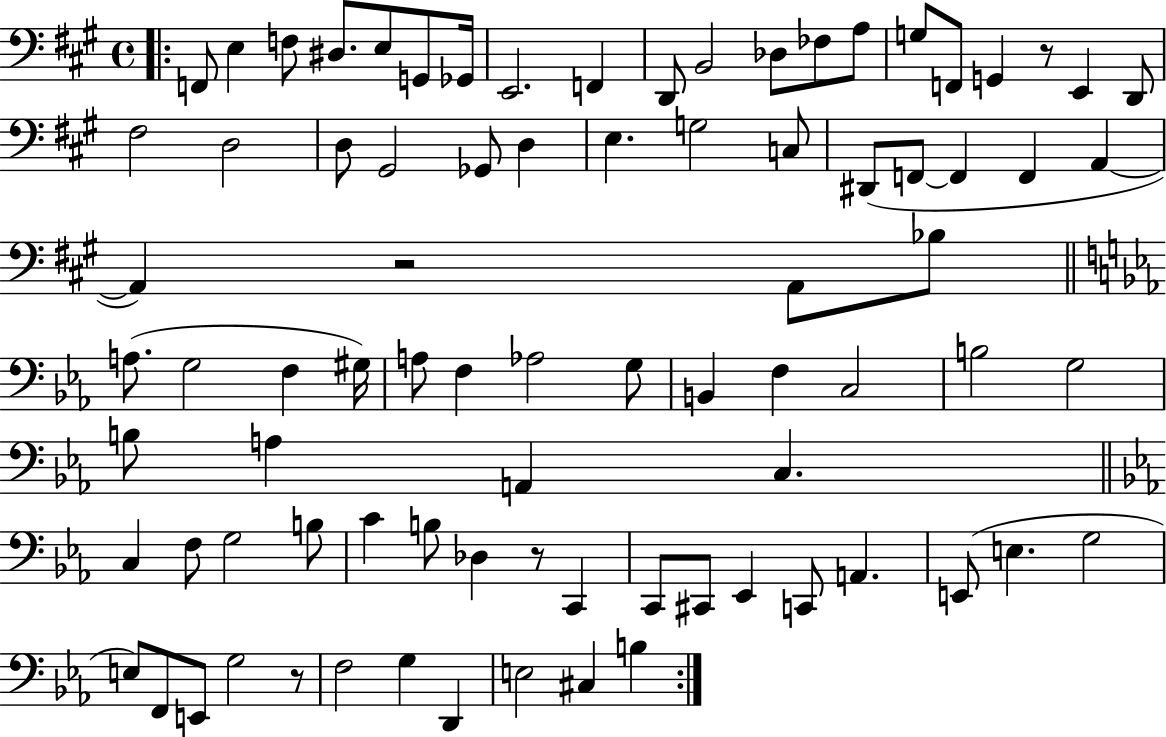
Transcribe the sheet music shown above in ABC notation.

X:1
T:
M:C
L:1/8
K:A clef=bass
|: =F,, E,2 =F, ^D,3/2 E, =G,, _G,,/2 | E,,6 =F,,2 | D,, B,,4 _D, _F, A, | =G, =F,, =G,,2 z E,,2 D,, |
F,4 D,4 | D, G,,4 _G,, D,2 | E,3 =G,4 =C, | (^D,, =F,,- =F,,2 =F,,2 A,,2- |
A,,2) z4 A,, _B, ||
K:Eb clef=bass
(=A,3/2 G,4 F,2 ^G,/2) | =A, F,2 _A,4 G, | =B,,2 F,2 C,4 | =B,4 G,4 |
=B, =A,2 =A,,2 C,3 ||
K:Eb clef=bass
C,2 F, G,4 =B, | C2 =B, _D,2 z C,,2 | C,, ^C,, E,,2 =C,, =A,,3 | (=E,, =E,3 G,4 |
=E,) F,, =E,, G,4 z | F,4 G,2 D,,2 | =E,4 ^C,2 =B,2 :|